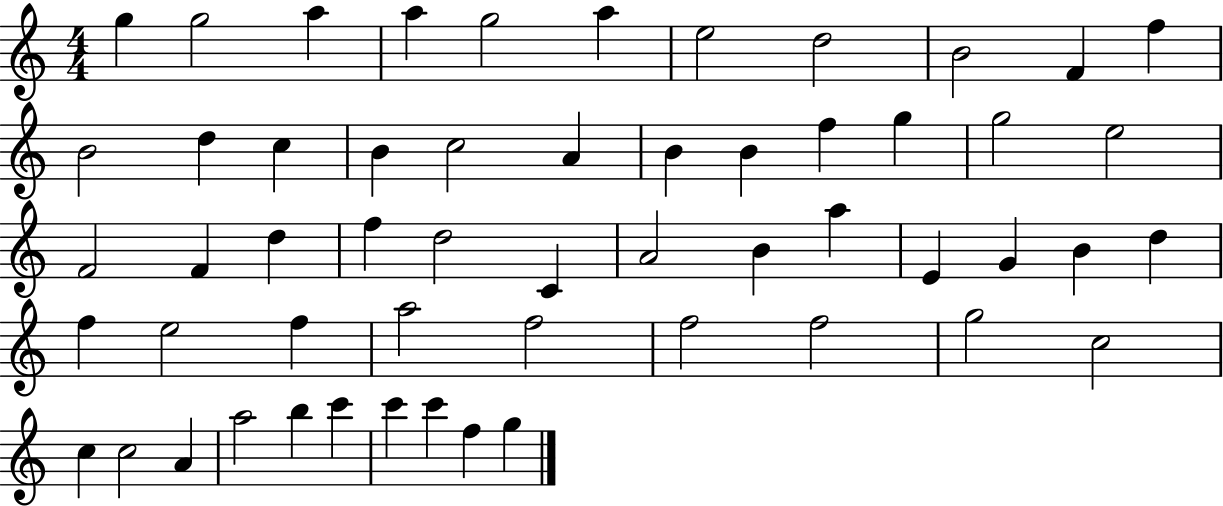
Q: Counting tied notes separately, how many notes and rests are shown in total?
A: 55